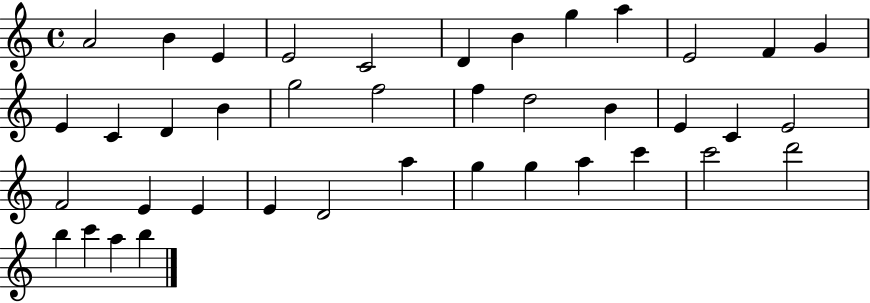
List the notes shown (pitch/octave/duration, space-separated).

A4/h B4/q E4/q E4/h C4/h D4/q B4/q G5/q A5/q E4/h F4/q G4/q E4/q C4/q D4/q B4/q G5/h F5/h F5/q D5/h B4/q E4/q C4/q E4/h F4/h E4/q E4/q E4/q D4/h A5/q G5/q G5/q A5/q C6/q C6/h D6/h B5/q C6/q A5/q B5/q